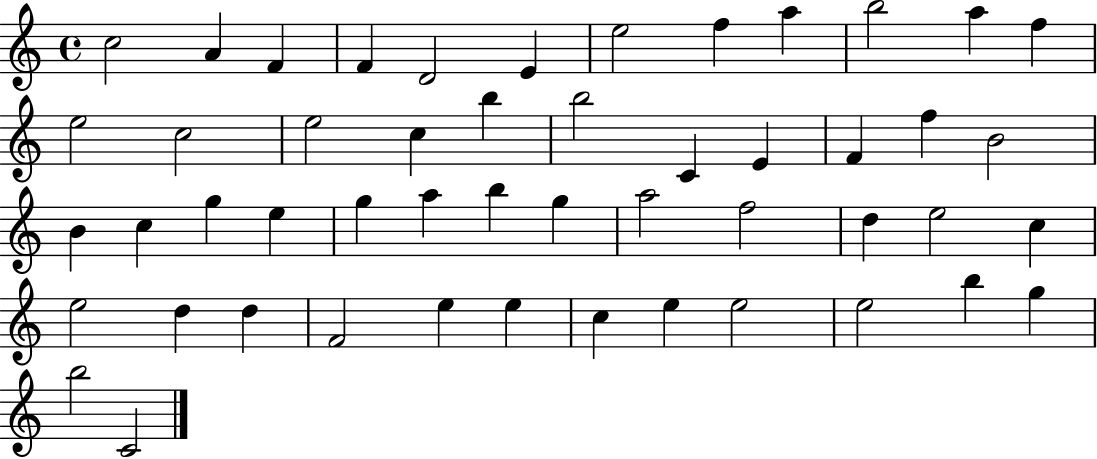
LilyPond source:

{
  \clef treble
  \time 4/4
  \defaultTimeSignature
  \key c \major
  c''2 a'4 f'4 | f'4 d'2 e'4 | e''2 f''4 a''4 | b''2 a''4 f''4 | \break e''2 c''2 | e''2 c''4 b''4 | b''2 c'4 e'4 | f'4 f''4 b'2 | \break b'4 c''4 g''4 e''4 | g''4 a''4 b''4 g''4 | a''2 f''2 | d''4 e''2 c''4 | \break e''2 d''4 d''4 | f'2 e''4 e''4 | c''4 e''4 e''2 | e''2 b''4 g''4 | \break b''2 c'2 | \bar "|."
}